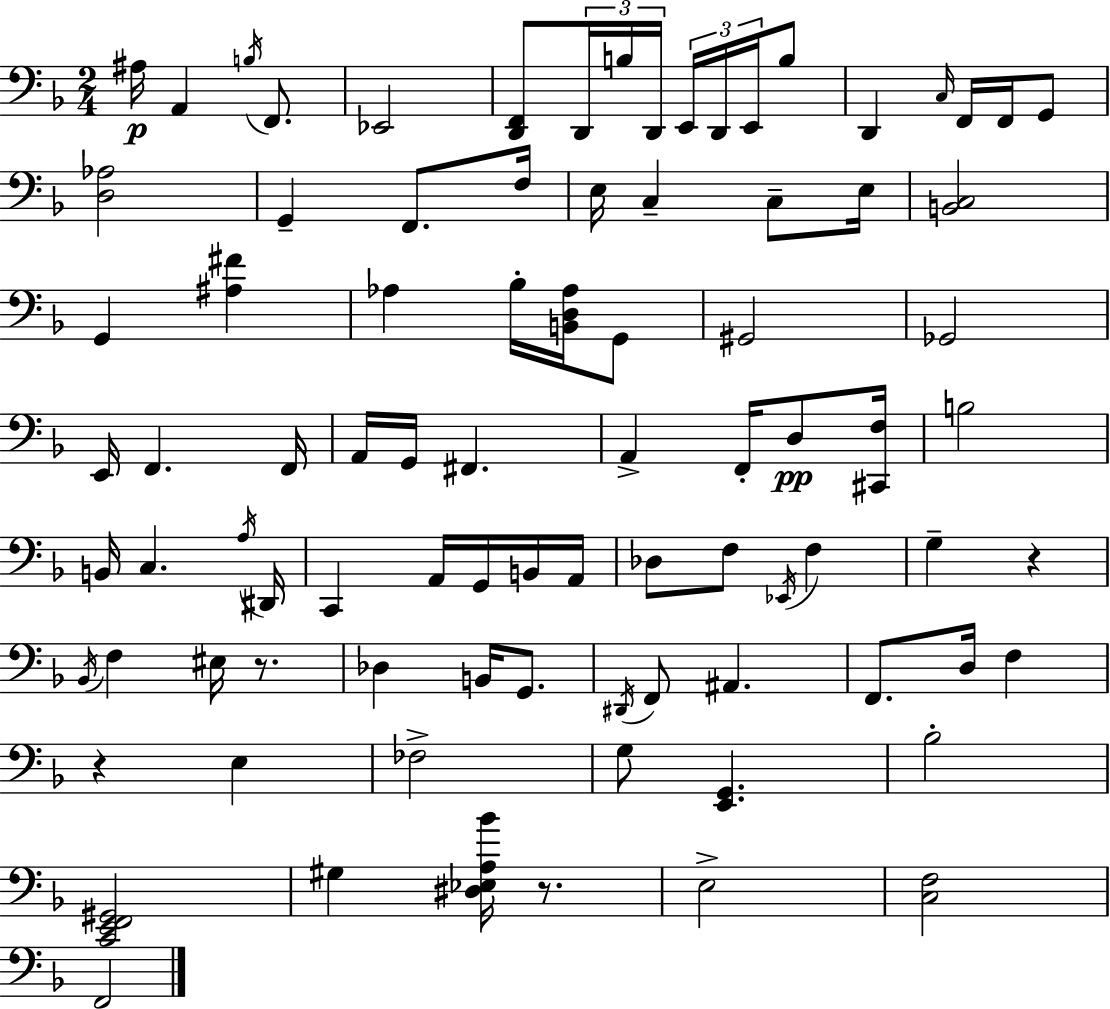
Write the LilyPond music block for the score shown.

{
  \clef bass
  \numericTimeSignature
  \time 2/4
  \key d \minor
  ais16\p a,4 \acciaccatura { b16 } f,8. | ees,2 | <d, f,>8 \tuplet 3/2 { d,16 b16 d,16 } \tuplet 3/2 { e,16 d,16 e,16 } b8 | d,4 \grace { c16 } f,16 f,16 g,8 | \break <d aes>2 | g,4-- f,8. f16 | e16 c4-- c8-- e16 | <b, c>2 | \break g,4 <ais fis'>4 | aes4 bes16-. <b, d aes>16 g,8 | gis,2 | ges,2 | \break e,16 f,4. f,16 | a,16 g,16 fis,4. | a,4-> f,16-. d8\pp <cis, f>16 | b2 | \break b,16 c4. \acciaccatura { a16 } dis,16 | c,4 a,16 g,16 b,16 a,16 | des8 f8 \acciaccatura { ees,16 } f4 | g4-- r4 | \break \acciaccatura { bes,16 } f4 eis16 r8. | des4 b,16 g,8. | \acciaccatura { dis,16 } f,8 ais,4. | f,8. d16 f4 | \break r4 e4 | fes2-> | g8 <e, g,>4. | bes2-. | \break <c, e, f, gis,>2 | gis4 <dis ees a bes'>16 r8. | e2-> | <c f>2 | \break f,2 | \bar "|."
}